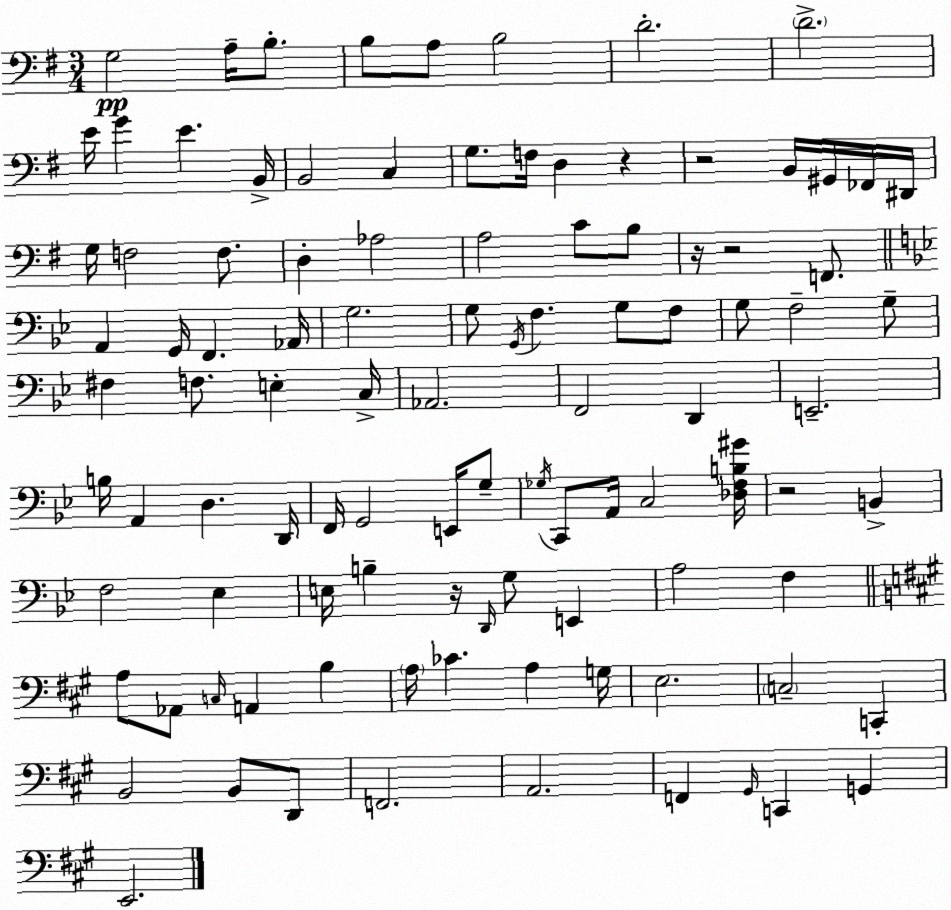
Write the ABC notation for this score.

X:1
T:
M:3/4
L:1/8
K:G clef=bass
!pp!G,4 !tenuto!A,/2 .B,3/2 | B, A, B,4 | .D6 | !accent!D6 |
E/2 G2 E3 !accent!B,,/2 | B,,4 C,2 | G,3/2 =F,/2 D,2 z2 | z4 B,,/2 ^G,,/2 _F,,/2 ^D,,/2 |
G,/2 =F,4 =F,3/2 | .D,2 _A,4 | A,4 C B, | z/2 z4 =F,,3/2 ||
K:Bb clef=bass
A,,2 G,,/2 F,,3 _A,,/2 | G,6 | G, {/G,,/2} F,3 G, F, | G, !tenuto!F,4 !tenuto!G, |
^F,2 =F,3/2 .=E,2 !accent!C,/2 | _A,,6 | F,,4 D,,2 | !tenuto!=E,,6 |
=B,/2 A,,2 D,3 D,,/2 | F,,/2 G,,4 =E,,/2 !tenuto!G, | {/_G,/2} C,, A,,/2 C,4 [_D,F,=B,^G]/2 | z4 !accent!=B,,2 |
F,4 E,2 | =E,/2 !tenuto!=B,2 z/2 {D,,/2} G, =E,,2 | A,4 F,2 ||
K:A clef=bass
A, _A,, {=C,/2} =A,,2 B,2 | A,/2 _C3 A,2 =G,/2 | E,6 | !tenuto!=C,4 .=C,,2 |
B,,4 B,, D,, | =F,,6 | A,,6 | =F,,2 {G,,/2} =C,,2 =G,,2 |
E,,6 |]